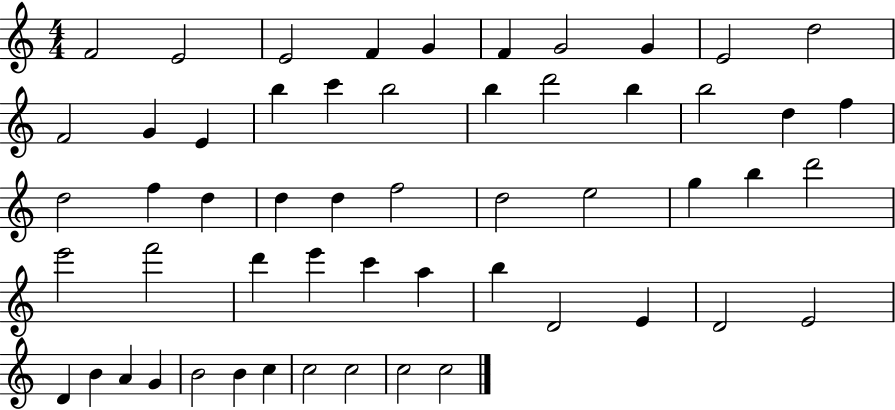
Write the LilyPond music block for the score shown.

{
  \clef treble
  \numericTimeSignature
  \time 4/4
  \key c \major
  f'2 e'2 | e'2 f'4 g'4 | f'4 g'2 g'4 | e'2 d''2 | \break f'2 g'4 e'4 | b''4 c'''4 b''2 | b''4 d'''2 b''4 | b''2 d''4 f''4 | \break d''2 f''4 d''4 | d''4 d''4 f''2 | d''2 e''2 | g''4 b''4 d'''2 | \break e'''2 f'''2 | d'''4 e'''4 c'''4 a''4 | b''4 d'2 e'4 | d'2 e'2 | \break d'4 b'4 a'4 g'4 | b'2 b'4 c''4 | c''2 c''2 | c''2 c''2 | \break \bar "|."
}